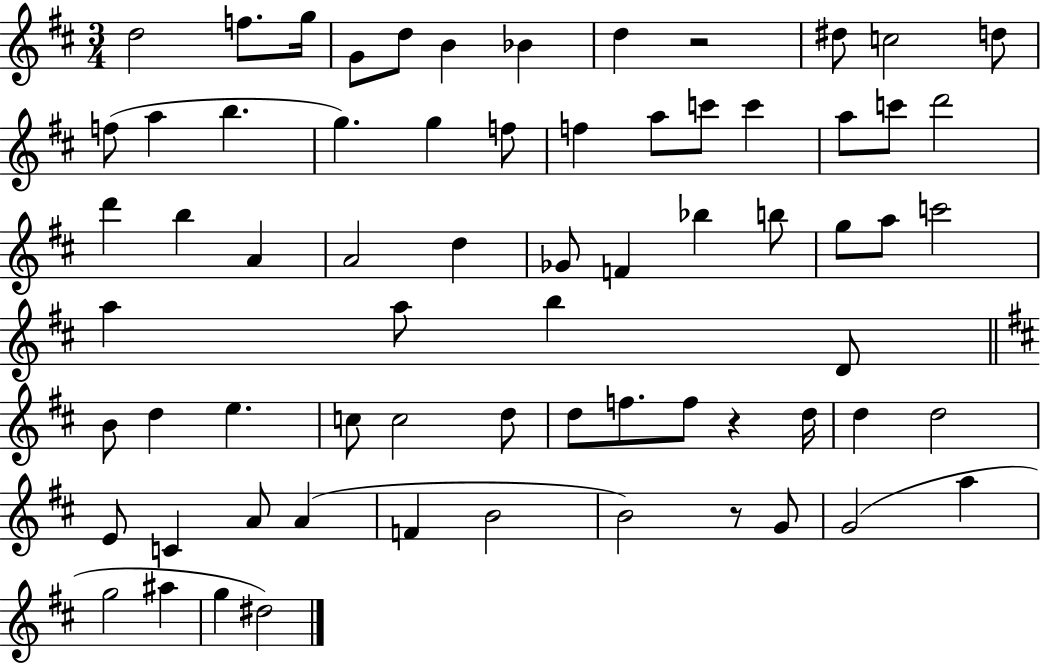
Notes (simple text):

D5/h F5/e. G5/s G4/e D5/e B4/q Bb4/q D5/q R/h D#5/e C5/h D5/e F5/e A5/q B5/q. G5/q. G5/q F5/e F5/q A5/e C6/e C6/q A5/e C6/e D6/h D6/q B5/q A4/q A4/h D5/q Gb4/e F4/q Bb5/q B5/e G5/e A5/e C6/h A5/q A5/e B5/q D4/e B4/e D5/q E5/q. C5/e C5/h D5/e D5/e F5/e. F5/e R/q D5/s D5/q D5/h E4/e C4/q A4/e A4/q F4/q B4/h B4/h R/e G4/e G4/h A5/q G5/h A#5/q G5/q D#5/h